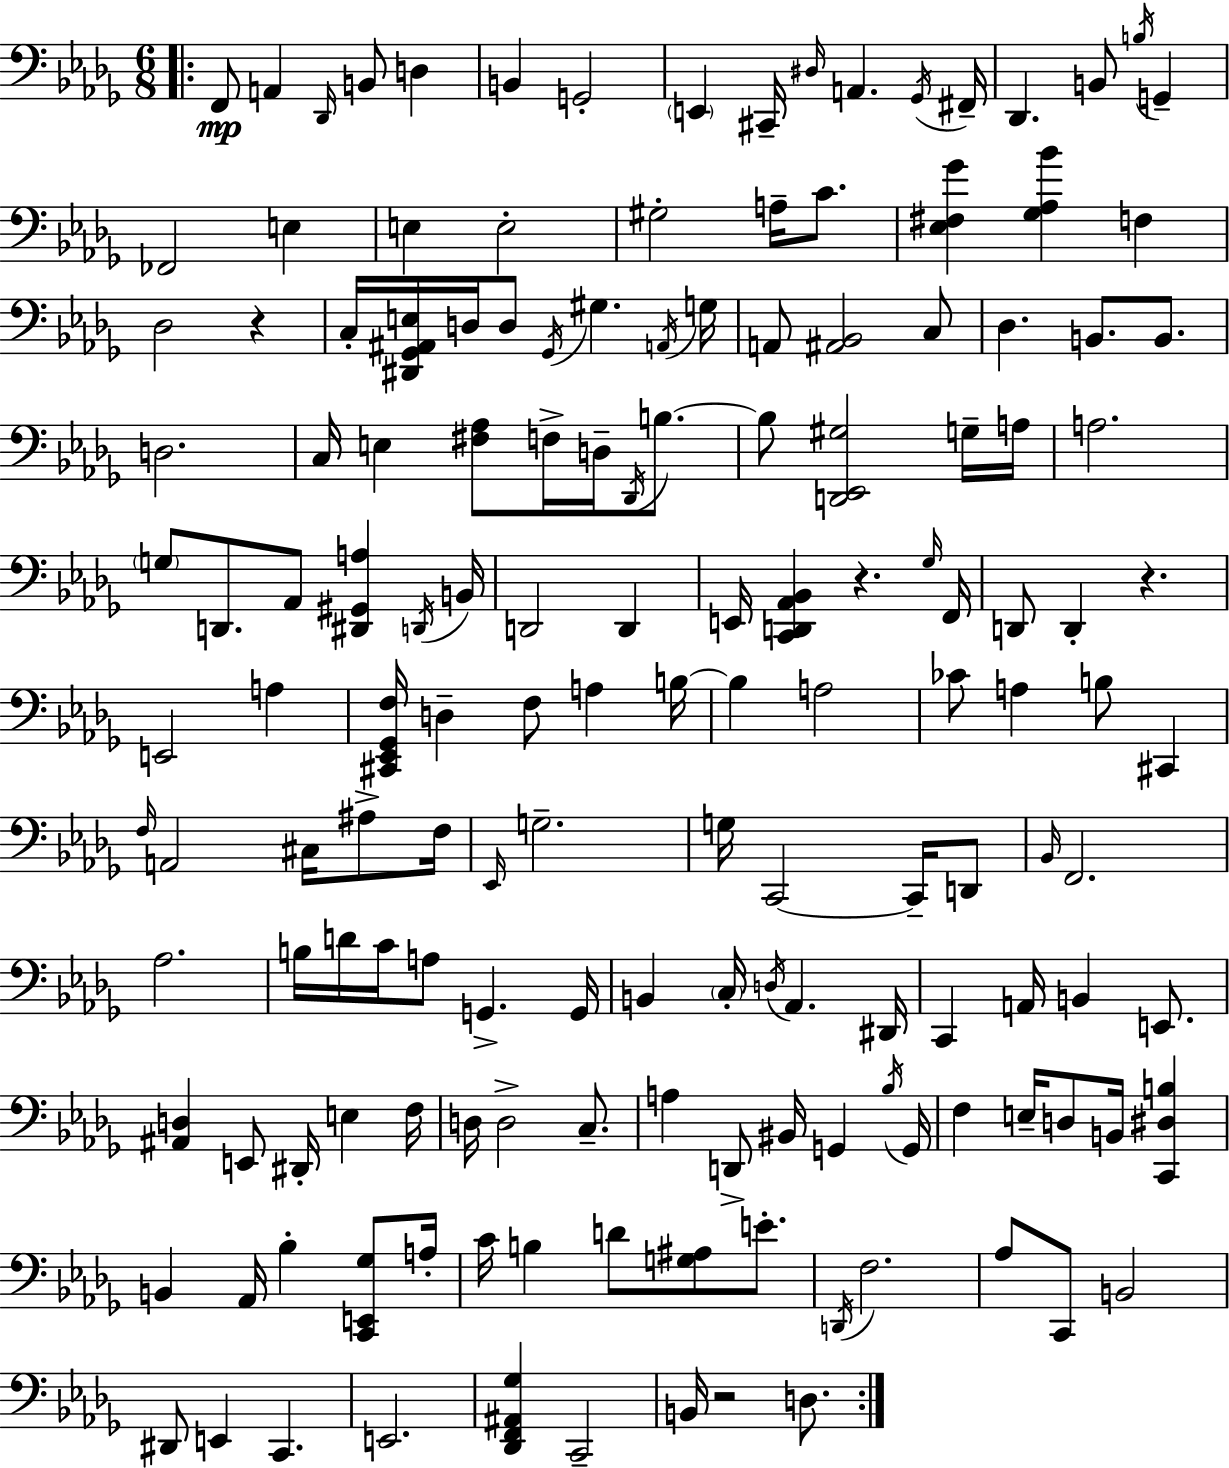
F2/e A2/q {Db2/s} B2/e D3/q B2/q G2/h E2/q C#2/s {D#3/s} A2/q. {Gb2/s} F#2/s Db2/q. B2/e {B3/s} G2/q Fb2/h E3/q E3/q E3/h G#3/h A3/s C4/e. [Eb3,F#3,Gb4]/q [Gb3,Ab3,Bb4]/q F3/q Db3/h R/q C3/s [D#2,Gb2,A#2,E3]/s D3/s D3/e {Gb2/s} G#3/q. {A2/s} G3/s A2/e [A#2,Bb2]/h C3/e Db3/q. B2/e. B2/e. D3/h. C3/s E3/q [F#3,Ab3]/e F3/s D3/s {Db2/s} B3/e. B3/e [D2,Eb2,G#3]/h G3/s A3/s A3/h. G3/e D2/e. Ab2/e [D#2,G#2,A3]/q {D2/s} B2/s D2/h D2/q E2/s [C2,D2,Ab2,Bb2]/q R/q. {Gb3/s} F2/s D2/e D2/q R/q. E2/h A3/q [C#2,Eb2,Gb2,F3]/s D3/q F3/e A3/q B3/s B3/q A3/h Cb4/e A3/q B3/e C#2/q {F3/s} A2/h C#3/s A#3/e F3/s {Eb2/s} G3/h. G3/s C2/h C2/s D2/e {Bb2/s} F2/h. Ab3/h. B3/s D4/s C4/s A3/e G2/q. G2/s B2/q C3/s {D3/s} Ab2/q. D#2/s C2/q A2/s B2/q E2/e. [A#2,D3]/q E2/e D#2/s E3/q F3/s D3/s D3/h C3/e. A3/q D2/e B#2/s G2/q {Bb3/s} G2/s F3/q E3/s D3/e B2/s [C2,D#3,B3]/q B2/q Ab2/s Bb3/q [C2,E2,Gb3]/e A3/s C4/s B3/q D4/e [G3,A#3]/e E4/e. {D2/s} F3/h. Ab3/e C2/e B2/h D#2/e E2/q C2/q. E2/h. [Db2,F2,A#2,Gb3]/q C2/h B2/s R/h D3/e.